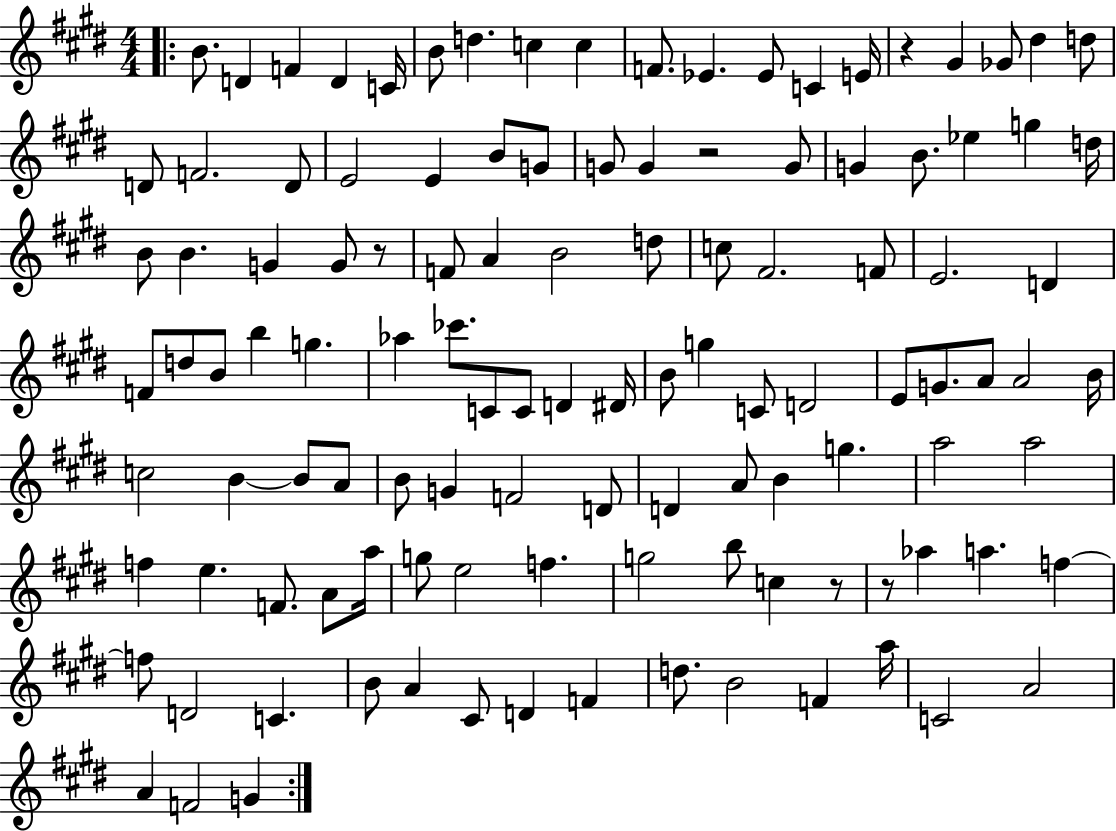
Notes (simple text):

B4/e. D4/q F4/q D4/q C4/s B4/e D5/q. C5/q C5/q F4/e. Eb4/q. Eb4/e C4/q E4/s R/q G#4/q Gb4/e D#5/q D5/e D4/e F4/h. D4/e E4/h E4/q B4/e G4/e G4/e G4/q R/h G4/e G4/q B4/e. Eb5/q G5/q D5/s B4/e B4/q. G4/q G4/e R/e F4/e A4/q B4/h D5/e C5/e F#4/h. F4/e E4/h. D4/q F4/e D5/e B4/e B5/q G5/q. Ab5/q Cb6/e. C4/e C4/e D4/q D#4/s B4/e G5/q C4/e D4/h E4/e G4/e. A4/e A4/h B4/s C5/h B4/q B4/e A4/e B4/e G4/q F4/h D4/e D4/q A4/e B4/q G5/q. A5/h A5/h F5/q E5/q. F4/e. A4/e A5/s G5/e E5/h F5/q. G5/h B5/e C5/q R/e R/e Ab5/q A5/q. F5/q F5/e D4/h C4/q. B4/e A4/q C#4/e D4/q F4/q D5/e. B4/h F4/q A5/s C4/h A4/h A4/q F4/h G4/q